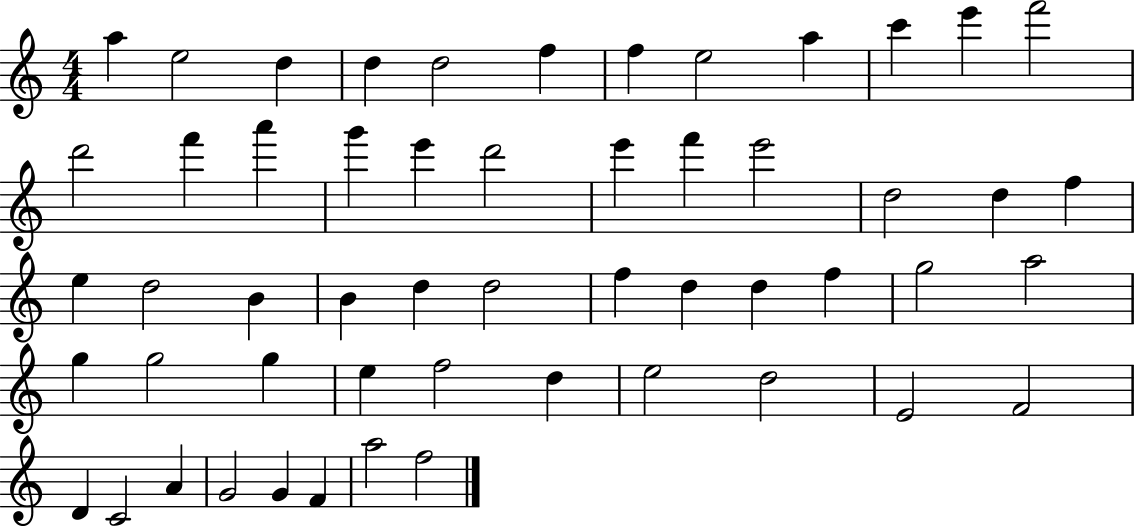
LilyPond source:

{
  \clef treble
  \numericTimeSignature
  \time 4/4
  \key c \major
  a''4 e''2 d''4 | d''4 d''2 f''4 | f''4 e''2 a''4 | c'''4 e'''4 f'''2 | \break d'''2 f'''4 a'''4 | g'''4 e'''4 d'''2 | e'''4 f'''4 e'''2 | d''2 d''4 f''4 | \break e''4 d''2 b'4 | b'4 d''4 d''2 | f''4 d''4 d''4 f''4 | g''2 a''2 | \break g''4 g''2 g''4 | e''4 f''2 d''4 | e''2 d''2 | e'2 f'2 | \break d'4 c'2 a'4 | g'2 g'4 f'4 | a''2 f''2 | \bar "|."
}